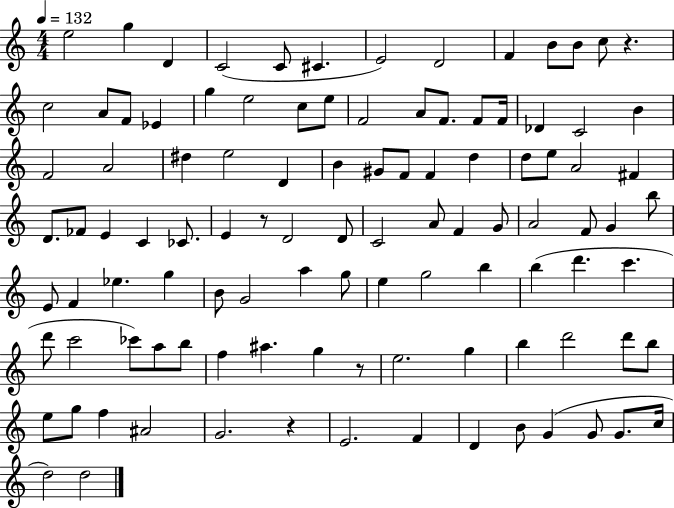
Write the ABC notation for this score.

X:1
T:
M:4/4
L:1/8
Q:1/4=132
K:C
e4 g2 D2 | (C4 C ^C3 | E4) D4 | F2 B B c z3 |
c4 A F _E2 | g2 e4 c e | F4 A F3/2 F F/2 | _D2 C4 B2 |
F4 A4 | ^d2 e4 =D2 | B2 ^G F F2 d2 | d e A4 ^F2 |
D3/2 _F E2 C2 _C3/2 | E2 z D4 D | C4 A F2 G | A4 F G2 b |
E F2 _e3 g2 | B G4 a2 g | e2 g4 b2 | (b2 d'3 c'3 |
d' c'4 _c') a b | f2 ^a3 g2 z | e6 g2 | b2 d'4 d' b |
e g f2 ^A4 | G6 z2 | E6 F2 | D2 B (G2 G G3/2 c/2 |
d4) d4 |]